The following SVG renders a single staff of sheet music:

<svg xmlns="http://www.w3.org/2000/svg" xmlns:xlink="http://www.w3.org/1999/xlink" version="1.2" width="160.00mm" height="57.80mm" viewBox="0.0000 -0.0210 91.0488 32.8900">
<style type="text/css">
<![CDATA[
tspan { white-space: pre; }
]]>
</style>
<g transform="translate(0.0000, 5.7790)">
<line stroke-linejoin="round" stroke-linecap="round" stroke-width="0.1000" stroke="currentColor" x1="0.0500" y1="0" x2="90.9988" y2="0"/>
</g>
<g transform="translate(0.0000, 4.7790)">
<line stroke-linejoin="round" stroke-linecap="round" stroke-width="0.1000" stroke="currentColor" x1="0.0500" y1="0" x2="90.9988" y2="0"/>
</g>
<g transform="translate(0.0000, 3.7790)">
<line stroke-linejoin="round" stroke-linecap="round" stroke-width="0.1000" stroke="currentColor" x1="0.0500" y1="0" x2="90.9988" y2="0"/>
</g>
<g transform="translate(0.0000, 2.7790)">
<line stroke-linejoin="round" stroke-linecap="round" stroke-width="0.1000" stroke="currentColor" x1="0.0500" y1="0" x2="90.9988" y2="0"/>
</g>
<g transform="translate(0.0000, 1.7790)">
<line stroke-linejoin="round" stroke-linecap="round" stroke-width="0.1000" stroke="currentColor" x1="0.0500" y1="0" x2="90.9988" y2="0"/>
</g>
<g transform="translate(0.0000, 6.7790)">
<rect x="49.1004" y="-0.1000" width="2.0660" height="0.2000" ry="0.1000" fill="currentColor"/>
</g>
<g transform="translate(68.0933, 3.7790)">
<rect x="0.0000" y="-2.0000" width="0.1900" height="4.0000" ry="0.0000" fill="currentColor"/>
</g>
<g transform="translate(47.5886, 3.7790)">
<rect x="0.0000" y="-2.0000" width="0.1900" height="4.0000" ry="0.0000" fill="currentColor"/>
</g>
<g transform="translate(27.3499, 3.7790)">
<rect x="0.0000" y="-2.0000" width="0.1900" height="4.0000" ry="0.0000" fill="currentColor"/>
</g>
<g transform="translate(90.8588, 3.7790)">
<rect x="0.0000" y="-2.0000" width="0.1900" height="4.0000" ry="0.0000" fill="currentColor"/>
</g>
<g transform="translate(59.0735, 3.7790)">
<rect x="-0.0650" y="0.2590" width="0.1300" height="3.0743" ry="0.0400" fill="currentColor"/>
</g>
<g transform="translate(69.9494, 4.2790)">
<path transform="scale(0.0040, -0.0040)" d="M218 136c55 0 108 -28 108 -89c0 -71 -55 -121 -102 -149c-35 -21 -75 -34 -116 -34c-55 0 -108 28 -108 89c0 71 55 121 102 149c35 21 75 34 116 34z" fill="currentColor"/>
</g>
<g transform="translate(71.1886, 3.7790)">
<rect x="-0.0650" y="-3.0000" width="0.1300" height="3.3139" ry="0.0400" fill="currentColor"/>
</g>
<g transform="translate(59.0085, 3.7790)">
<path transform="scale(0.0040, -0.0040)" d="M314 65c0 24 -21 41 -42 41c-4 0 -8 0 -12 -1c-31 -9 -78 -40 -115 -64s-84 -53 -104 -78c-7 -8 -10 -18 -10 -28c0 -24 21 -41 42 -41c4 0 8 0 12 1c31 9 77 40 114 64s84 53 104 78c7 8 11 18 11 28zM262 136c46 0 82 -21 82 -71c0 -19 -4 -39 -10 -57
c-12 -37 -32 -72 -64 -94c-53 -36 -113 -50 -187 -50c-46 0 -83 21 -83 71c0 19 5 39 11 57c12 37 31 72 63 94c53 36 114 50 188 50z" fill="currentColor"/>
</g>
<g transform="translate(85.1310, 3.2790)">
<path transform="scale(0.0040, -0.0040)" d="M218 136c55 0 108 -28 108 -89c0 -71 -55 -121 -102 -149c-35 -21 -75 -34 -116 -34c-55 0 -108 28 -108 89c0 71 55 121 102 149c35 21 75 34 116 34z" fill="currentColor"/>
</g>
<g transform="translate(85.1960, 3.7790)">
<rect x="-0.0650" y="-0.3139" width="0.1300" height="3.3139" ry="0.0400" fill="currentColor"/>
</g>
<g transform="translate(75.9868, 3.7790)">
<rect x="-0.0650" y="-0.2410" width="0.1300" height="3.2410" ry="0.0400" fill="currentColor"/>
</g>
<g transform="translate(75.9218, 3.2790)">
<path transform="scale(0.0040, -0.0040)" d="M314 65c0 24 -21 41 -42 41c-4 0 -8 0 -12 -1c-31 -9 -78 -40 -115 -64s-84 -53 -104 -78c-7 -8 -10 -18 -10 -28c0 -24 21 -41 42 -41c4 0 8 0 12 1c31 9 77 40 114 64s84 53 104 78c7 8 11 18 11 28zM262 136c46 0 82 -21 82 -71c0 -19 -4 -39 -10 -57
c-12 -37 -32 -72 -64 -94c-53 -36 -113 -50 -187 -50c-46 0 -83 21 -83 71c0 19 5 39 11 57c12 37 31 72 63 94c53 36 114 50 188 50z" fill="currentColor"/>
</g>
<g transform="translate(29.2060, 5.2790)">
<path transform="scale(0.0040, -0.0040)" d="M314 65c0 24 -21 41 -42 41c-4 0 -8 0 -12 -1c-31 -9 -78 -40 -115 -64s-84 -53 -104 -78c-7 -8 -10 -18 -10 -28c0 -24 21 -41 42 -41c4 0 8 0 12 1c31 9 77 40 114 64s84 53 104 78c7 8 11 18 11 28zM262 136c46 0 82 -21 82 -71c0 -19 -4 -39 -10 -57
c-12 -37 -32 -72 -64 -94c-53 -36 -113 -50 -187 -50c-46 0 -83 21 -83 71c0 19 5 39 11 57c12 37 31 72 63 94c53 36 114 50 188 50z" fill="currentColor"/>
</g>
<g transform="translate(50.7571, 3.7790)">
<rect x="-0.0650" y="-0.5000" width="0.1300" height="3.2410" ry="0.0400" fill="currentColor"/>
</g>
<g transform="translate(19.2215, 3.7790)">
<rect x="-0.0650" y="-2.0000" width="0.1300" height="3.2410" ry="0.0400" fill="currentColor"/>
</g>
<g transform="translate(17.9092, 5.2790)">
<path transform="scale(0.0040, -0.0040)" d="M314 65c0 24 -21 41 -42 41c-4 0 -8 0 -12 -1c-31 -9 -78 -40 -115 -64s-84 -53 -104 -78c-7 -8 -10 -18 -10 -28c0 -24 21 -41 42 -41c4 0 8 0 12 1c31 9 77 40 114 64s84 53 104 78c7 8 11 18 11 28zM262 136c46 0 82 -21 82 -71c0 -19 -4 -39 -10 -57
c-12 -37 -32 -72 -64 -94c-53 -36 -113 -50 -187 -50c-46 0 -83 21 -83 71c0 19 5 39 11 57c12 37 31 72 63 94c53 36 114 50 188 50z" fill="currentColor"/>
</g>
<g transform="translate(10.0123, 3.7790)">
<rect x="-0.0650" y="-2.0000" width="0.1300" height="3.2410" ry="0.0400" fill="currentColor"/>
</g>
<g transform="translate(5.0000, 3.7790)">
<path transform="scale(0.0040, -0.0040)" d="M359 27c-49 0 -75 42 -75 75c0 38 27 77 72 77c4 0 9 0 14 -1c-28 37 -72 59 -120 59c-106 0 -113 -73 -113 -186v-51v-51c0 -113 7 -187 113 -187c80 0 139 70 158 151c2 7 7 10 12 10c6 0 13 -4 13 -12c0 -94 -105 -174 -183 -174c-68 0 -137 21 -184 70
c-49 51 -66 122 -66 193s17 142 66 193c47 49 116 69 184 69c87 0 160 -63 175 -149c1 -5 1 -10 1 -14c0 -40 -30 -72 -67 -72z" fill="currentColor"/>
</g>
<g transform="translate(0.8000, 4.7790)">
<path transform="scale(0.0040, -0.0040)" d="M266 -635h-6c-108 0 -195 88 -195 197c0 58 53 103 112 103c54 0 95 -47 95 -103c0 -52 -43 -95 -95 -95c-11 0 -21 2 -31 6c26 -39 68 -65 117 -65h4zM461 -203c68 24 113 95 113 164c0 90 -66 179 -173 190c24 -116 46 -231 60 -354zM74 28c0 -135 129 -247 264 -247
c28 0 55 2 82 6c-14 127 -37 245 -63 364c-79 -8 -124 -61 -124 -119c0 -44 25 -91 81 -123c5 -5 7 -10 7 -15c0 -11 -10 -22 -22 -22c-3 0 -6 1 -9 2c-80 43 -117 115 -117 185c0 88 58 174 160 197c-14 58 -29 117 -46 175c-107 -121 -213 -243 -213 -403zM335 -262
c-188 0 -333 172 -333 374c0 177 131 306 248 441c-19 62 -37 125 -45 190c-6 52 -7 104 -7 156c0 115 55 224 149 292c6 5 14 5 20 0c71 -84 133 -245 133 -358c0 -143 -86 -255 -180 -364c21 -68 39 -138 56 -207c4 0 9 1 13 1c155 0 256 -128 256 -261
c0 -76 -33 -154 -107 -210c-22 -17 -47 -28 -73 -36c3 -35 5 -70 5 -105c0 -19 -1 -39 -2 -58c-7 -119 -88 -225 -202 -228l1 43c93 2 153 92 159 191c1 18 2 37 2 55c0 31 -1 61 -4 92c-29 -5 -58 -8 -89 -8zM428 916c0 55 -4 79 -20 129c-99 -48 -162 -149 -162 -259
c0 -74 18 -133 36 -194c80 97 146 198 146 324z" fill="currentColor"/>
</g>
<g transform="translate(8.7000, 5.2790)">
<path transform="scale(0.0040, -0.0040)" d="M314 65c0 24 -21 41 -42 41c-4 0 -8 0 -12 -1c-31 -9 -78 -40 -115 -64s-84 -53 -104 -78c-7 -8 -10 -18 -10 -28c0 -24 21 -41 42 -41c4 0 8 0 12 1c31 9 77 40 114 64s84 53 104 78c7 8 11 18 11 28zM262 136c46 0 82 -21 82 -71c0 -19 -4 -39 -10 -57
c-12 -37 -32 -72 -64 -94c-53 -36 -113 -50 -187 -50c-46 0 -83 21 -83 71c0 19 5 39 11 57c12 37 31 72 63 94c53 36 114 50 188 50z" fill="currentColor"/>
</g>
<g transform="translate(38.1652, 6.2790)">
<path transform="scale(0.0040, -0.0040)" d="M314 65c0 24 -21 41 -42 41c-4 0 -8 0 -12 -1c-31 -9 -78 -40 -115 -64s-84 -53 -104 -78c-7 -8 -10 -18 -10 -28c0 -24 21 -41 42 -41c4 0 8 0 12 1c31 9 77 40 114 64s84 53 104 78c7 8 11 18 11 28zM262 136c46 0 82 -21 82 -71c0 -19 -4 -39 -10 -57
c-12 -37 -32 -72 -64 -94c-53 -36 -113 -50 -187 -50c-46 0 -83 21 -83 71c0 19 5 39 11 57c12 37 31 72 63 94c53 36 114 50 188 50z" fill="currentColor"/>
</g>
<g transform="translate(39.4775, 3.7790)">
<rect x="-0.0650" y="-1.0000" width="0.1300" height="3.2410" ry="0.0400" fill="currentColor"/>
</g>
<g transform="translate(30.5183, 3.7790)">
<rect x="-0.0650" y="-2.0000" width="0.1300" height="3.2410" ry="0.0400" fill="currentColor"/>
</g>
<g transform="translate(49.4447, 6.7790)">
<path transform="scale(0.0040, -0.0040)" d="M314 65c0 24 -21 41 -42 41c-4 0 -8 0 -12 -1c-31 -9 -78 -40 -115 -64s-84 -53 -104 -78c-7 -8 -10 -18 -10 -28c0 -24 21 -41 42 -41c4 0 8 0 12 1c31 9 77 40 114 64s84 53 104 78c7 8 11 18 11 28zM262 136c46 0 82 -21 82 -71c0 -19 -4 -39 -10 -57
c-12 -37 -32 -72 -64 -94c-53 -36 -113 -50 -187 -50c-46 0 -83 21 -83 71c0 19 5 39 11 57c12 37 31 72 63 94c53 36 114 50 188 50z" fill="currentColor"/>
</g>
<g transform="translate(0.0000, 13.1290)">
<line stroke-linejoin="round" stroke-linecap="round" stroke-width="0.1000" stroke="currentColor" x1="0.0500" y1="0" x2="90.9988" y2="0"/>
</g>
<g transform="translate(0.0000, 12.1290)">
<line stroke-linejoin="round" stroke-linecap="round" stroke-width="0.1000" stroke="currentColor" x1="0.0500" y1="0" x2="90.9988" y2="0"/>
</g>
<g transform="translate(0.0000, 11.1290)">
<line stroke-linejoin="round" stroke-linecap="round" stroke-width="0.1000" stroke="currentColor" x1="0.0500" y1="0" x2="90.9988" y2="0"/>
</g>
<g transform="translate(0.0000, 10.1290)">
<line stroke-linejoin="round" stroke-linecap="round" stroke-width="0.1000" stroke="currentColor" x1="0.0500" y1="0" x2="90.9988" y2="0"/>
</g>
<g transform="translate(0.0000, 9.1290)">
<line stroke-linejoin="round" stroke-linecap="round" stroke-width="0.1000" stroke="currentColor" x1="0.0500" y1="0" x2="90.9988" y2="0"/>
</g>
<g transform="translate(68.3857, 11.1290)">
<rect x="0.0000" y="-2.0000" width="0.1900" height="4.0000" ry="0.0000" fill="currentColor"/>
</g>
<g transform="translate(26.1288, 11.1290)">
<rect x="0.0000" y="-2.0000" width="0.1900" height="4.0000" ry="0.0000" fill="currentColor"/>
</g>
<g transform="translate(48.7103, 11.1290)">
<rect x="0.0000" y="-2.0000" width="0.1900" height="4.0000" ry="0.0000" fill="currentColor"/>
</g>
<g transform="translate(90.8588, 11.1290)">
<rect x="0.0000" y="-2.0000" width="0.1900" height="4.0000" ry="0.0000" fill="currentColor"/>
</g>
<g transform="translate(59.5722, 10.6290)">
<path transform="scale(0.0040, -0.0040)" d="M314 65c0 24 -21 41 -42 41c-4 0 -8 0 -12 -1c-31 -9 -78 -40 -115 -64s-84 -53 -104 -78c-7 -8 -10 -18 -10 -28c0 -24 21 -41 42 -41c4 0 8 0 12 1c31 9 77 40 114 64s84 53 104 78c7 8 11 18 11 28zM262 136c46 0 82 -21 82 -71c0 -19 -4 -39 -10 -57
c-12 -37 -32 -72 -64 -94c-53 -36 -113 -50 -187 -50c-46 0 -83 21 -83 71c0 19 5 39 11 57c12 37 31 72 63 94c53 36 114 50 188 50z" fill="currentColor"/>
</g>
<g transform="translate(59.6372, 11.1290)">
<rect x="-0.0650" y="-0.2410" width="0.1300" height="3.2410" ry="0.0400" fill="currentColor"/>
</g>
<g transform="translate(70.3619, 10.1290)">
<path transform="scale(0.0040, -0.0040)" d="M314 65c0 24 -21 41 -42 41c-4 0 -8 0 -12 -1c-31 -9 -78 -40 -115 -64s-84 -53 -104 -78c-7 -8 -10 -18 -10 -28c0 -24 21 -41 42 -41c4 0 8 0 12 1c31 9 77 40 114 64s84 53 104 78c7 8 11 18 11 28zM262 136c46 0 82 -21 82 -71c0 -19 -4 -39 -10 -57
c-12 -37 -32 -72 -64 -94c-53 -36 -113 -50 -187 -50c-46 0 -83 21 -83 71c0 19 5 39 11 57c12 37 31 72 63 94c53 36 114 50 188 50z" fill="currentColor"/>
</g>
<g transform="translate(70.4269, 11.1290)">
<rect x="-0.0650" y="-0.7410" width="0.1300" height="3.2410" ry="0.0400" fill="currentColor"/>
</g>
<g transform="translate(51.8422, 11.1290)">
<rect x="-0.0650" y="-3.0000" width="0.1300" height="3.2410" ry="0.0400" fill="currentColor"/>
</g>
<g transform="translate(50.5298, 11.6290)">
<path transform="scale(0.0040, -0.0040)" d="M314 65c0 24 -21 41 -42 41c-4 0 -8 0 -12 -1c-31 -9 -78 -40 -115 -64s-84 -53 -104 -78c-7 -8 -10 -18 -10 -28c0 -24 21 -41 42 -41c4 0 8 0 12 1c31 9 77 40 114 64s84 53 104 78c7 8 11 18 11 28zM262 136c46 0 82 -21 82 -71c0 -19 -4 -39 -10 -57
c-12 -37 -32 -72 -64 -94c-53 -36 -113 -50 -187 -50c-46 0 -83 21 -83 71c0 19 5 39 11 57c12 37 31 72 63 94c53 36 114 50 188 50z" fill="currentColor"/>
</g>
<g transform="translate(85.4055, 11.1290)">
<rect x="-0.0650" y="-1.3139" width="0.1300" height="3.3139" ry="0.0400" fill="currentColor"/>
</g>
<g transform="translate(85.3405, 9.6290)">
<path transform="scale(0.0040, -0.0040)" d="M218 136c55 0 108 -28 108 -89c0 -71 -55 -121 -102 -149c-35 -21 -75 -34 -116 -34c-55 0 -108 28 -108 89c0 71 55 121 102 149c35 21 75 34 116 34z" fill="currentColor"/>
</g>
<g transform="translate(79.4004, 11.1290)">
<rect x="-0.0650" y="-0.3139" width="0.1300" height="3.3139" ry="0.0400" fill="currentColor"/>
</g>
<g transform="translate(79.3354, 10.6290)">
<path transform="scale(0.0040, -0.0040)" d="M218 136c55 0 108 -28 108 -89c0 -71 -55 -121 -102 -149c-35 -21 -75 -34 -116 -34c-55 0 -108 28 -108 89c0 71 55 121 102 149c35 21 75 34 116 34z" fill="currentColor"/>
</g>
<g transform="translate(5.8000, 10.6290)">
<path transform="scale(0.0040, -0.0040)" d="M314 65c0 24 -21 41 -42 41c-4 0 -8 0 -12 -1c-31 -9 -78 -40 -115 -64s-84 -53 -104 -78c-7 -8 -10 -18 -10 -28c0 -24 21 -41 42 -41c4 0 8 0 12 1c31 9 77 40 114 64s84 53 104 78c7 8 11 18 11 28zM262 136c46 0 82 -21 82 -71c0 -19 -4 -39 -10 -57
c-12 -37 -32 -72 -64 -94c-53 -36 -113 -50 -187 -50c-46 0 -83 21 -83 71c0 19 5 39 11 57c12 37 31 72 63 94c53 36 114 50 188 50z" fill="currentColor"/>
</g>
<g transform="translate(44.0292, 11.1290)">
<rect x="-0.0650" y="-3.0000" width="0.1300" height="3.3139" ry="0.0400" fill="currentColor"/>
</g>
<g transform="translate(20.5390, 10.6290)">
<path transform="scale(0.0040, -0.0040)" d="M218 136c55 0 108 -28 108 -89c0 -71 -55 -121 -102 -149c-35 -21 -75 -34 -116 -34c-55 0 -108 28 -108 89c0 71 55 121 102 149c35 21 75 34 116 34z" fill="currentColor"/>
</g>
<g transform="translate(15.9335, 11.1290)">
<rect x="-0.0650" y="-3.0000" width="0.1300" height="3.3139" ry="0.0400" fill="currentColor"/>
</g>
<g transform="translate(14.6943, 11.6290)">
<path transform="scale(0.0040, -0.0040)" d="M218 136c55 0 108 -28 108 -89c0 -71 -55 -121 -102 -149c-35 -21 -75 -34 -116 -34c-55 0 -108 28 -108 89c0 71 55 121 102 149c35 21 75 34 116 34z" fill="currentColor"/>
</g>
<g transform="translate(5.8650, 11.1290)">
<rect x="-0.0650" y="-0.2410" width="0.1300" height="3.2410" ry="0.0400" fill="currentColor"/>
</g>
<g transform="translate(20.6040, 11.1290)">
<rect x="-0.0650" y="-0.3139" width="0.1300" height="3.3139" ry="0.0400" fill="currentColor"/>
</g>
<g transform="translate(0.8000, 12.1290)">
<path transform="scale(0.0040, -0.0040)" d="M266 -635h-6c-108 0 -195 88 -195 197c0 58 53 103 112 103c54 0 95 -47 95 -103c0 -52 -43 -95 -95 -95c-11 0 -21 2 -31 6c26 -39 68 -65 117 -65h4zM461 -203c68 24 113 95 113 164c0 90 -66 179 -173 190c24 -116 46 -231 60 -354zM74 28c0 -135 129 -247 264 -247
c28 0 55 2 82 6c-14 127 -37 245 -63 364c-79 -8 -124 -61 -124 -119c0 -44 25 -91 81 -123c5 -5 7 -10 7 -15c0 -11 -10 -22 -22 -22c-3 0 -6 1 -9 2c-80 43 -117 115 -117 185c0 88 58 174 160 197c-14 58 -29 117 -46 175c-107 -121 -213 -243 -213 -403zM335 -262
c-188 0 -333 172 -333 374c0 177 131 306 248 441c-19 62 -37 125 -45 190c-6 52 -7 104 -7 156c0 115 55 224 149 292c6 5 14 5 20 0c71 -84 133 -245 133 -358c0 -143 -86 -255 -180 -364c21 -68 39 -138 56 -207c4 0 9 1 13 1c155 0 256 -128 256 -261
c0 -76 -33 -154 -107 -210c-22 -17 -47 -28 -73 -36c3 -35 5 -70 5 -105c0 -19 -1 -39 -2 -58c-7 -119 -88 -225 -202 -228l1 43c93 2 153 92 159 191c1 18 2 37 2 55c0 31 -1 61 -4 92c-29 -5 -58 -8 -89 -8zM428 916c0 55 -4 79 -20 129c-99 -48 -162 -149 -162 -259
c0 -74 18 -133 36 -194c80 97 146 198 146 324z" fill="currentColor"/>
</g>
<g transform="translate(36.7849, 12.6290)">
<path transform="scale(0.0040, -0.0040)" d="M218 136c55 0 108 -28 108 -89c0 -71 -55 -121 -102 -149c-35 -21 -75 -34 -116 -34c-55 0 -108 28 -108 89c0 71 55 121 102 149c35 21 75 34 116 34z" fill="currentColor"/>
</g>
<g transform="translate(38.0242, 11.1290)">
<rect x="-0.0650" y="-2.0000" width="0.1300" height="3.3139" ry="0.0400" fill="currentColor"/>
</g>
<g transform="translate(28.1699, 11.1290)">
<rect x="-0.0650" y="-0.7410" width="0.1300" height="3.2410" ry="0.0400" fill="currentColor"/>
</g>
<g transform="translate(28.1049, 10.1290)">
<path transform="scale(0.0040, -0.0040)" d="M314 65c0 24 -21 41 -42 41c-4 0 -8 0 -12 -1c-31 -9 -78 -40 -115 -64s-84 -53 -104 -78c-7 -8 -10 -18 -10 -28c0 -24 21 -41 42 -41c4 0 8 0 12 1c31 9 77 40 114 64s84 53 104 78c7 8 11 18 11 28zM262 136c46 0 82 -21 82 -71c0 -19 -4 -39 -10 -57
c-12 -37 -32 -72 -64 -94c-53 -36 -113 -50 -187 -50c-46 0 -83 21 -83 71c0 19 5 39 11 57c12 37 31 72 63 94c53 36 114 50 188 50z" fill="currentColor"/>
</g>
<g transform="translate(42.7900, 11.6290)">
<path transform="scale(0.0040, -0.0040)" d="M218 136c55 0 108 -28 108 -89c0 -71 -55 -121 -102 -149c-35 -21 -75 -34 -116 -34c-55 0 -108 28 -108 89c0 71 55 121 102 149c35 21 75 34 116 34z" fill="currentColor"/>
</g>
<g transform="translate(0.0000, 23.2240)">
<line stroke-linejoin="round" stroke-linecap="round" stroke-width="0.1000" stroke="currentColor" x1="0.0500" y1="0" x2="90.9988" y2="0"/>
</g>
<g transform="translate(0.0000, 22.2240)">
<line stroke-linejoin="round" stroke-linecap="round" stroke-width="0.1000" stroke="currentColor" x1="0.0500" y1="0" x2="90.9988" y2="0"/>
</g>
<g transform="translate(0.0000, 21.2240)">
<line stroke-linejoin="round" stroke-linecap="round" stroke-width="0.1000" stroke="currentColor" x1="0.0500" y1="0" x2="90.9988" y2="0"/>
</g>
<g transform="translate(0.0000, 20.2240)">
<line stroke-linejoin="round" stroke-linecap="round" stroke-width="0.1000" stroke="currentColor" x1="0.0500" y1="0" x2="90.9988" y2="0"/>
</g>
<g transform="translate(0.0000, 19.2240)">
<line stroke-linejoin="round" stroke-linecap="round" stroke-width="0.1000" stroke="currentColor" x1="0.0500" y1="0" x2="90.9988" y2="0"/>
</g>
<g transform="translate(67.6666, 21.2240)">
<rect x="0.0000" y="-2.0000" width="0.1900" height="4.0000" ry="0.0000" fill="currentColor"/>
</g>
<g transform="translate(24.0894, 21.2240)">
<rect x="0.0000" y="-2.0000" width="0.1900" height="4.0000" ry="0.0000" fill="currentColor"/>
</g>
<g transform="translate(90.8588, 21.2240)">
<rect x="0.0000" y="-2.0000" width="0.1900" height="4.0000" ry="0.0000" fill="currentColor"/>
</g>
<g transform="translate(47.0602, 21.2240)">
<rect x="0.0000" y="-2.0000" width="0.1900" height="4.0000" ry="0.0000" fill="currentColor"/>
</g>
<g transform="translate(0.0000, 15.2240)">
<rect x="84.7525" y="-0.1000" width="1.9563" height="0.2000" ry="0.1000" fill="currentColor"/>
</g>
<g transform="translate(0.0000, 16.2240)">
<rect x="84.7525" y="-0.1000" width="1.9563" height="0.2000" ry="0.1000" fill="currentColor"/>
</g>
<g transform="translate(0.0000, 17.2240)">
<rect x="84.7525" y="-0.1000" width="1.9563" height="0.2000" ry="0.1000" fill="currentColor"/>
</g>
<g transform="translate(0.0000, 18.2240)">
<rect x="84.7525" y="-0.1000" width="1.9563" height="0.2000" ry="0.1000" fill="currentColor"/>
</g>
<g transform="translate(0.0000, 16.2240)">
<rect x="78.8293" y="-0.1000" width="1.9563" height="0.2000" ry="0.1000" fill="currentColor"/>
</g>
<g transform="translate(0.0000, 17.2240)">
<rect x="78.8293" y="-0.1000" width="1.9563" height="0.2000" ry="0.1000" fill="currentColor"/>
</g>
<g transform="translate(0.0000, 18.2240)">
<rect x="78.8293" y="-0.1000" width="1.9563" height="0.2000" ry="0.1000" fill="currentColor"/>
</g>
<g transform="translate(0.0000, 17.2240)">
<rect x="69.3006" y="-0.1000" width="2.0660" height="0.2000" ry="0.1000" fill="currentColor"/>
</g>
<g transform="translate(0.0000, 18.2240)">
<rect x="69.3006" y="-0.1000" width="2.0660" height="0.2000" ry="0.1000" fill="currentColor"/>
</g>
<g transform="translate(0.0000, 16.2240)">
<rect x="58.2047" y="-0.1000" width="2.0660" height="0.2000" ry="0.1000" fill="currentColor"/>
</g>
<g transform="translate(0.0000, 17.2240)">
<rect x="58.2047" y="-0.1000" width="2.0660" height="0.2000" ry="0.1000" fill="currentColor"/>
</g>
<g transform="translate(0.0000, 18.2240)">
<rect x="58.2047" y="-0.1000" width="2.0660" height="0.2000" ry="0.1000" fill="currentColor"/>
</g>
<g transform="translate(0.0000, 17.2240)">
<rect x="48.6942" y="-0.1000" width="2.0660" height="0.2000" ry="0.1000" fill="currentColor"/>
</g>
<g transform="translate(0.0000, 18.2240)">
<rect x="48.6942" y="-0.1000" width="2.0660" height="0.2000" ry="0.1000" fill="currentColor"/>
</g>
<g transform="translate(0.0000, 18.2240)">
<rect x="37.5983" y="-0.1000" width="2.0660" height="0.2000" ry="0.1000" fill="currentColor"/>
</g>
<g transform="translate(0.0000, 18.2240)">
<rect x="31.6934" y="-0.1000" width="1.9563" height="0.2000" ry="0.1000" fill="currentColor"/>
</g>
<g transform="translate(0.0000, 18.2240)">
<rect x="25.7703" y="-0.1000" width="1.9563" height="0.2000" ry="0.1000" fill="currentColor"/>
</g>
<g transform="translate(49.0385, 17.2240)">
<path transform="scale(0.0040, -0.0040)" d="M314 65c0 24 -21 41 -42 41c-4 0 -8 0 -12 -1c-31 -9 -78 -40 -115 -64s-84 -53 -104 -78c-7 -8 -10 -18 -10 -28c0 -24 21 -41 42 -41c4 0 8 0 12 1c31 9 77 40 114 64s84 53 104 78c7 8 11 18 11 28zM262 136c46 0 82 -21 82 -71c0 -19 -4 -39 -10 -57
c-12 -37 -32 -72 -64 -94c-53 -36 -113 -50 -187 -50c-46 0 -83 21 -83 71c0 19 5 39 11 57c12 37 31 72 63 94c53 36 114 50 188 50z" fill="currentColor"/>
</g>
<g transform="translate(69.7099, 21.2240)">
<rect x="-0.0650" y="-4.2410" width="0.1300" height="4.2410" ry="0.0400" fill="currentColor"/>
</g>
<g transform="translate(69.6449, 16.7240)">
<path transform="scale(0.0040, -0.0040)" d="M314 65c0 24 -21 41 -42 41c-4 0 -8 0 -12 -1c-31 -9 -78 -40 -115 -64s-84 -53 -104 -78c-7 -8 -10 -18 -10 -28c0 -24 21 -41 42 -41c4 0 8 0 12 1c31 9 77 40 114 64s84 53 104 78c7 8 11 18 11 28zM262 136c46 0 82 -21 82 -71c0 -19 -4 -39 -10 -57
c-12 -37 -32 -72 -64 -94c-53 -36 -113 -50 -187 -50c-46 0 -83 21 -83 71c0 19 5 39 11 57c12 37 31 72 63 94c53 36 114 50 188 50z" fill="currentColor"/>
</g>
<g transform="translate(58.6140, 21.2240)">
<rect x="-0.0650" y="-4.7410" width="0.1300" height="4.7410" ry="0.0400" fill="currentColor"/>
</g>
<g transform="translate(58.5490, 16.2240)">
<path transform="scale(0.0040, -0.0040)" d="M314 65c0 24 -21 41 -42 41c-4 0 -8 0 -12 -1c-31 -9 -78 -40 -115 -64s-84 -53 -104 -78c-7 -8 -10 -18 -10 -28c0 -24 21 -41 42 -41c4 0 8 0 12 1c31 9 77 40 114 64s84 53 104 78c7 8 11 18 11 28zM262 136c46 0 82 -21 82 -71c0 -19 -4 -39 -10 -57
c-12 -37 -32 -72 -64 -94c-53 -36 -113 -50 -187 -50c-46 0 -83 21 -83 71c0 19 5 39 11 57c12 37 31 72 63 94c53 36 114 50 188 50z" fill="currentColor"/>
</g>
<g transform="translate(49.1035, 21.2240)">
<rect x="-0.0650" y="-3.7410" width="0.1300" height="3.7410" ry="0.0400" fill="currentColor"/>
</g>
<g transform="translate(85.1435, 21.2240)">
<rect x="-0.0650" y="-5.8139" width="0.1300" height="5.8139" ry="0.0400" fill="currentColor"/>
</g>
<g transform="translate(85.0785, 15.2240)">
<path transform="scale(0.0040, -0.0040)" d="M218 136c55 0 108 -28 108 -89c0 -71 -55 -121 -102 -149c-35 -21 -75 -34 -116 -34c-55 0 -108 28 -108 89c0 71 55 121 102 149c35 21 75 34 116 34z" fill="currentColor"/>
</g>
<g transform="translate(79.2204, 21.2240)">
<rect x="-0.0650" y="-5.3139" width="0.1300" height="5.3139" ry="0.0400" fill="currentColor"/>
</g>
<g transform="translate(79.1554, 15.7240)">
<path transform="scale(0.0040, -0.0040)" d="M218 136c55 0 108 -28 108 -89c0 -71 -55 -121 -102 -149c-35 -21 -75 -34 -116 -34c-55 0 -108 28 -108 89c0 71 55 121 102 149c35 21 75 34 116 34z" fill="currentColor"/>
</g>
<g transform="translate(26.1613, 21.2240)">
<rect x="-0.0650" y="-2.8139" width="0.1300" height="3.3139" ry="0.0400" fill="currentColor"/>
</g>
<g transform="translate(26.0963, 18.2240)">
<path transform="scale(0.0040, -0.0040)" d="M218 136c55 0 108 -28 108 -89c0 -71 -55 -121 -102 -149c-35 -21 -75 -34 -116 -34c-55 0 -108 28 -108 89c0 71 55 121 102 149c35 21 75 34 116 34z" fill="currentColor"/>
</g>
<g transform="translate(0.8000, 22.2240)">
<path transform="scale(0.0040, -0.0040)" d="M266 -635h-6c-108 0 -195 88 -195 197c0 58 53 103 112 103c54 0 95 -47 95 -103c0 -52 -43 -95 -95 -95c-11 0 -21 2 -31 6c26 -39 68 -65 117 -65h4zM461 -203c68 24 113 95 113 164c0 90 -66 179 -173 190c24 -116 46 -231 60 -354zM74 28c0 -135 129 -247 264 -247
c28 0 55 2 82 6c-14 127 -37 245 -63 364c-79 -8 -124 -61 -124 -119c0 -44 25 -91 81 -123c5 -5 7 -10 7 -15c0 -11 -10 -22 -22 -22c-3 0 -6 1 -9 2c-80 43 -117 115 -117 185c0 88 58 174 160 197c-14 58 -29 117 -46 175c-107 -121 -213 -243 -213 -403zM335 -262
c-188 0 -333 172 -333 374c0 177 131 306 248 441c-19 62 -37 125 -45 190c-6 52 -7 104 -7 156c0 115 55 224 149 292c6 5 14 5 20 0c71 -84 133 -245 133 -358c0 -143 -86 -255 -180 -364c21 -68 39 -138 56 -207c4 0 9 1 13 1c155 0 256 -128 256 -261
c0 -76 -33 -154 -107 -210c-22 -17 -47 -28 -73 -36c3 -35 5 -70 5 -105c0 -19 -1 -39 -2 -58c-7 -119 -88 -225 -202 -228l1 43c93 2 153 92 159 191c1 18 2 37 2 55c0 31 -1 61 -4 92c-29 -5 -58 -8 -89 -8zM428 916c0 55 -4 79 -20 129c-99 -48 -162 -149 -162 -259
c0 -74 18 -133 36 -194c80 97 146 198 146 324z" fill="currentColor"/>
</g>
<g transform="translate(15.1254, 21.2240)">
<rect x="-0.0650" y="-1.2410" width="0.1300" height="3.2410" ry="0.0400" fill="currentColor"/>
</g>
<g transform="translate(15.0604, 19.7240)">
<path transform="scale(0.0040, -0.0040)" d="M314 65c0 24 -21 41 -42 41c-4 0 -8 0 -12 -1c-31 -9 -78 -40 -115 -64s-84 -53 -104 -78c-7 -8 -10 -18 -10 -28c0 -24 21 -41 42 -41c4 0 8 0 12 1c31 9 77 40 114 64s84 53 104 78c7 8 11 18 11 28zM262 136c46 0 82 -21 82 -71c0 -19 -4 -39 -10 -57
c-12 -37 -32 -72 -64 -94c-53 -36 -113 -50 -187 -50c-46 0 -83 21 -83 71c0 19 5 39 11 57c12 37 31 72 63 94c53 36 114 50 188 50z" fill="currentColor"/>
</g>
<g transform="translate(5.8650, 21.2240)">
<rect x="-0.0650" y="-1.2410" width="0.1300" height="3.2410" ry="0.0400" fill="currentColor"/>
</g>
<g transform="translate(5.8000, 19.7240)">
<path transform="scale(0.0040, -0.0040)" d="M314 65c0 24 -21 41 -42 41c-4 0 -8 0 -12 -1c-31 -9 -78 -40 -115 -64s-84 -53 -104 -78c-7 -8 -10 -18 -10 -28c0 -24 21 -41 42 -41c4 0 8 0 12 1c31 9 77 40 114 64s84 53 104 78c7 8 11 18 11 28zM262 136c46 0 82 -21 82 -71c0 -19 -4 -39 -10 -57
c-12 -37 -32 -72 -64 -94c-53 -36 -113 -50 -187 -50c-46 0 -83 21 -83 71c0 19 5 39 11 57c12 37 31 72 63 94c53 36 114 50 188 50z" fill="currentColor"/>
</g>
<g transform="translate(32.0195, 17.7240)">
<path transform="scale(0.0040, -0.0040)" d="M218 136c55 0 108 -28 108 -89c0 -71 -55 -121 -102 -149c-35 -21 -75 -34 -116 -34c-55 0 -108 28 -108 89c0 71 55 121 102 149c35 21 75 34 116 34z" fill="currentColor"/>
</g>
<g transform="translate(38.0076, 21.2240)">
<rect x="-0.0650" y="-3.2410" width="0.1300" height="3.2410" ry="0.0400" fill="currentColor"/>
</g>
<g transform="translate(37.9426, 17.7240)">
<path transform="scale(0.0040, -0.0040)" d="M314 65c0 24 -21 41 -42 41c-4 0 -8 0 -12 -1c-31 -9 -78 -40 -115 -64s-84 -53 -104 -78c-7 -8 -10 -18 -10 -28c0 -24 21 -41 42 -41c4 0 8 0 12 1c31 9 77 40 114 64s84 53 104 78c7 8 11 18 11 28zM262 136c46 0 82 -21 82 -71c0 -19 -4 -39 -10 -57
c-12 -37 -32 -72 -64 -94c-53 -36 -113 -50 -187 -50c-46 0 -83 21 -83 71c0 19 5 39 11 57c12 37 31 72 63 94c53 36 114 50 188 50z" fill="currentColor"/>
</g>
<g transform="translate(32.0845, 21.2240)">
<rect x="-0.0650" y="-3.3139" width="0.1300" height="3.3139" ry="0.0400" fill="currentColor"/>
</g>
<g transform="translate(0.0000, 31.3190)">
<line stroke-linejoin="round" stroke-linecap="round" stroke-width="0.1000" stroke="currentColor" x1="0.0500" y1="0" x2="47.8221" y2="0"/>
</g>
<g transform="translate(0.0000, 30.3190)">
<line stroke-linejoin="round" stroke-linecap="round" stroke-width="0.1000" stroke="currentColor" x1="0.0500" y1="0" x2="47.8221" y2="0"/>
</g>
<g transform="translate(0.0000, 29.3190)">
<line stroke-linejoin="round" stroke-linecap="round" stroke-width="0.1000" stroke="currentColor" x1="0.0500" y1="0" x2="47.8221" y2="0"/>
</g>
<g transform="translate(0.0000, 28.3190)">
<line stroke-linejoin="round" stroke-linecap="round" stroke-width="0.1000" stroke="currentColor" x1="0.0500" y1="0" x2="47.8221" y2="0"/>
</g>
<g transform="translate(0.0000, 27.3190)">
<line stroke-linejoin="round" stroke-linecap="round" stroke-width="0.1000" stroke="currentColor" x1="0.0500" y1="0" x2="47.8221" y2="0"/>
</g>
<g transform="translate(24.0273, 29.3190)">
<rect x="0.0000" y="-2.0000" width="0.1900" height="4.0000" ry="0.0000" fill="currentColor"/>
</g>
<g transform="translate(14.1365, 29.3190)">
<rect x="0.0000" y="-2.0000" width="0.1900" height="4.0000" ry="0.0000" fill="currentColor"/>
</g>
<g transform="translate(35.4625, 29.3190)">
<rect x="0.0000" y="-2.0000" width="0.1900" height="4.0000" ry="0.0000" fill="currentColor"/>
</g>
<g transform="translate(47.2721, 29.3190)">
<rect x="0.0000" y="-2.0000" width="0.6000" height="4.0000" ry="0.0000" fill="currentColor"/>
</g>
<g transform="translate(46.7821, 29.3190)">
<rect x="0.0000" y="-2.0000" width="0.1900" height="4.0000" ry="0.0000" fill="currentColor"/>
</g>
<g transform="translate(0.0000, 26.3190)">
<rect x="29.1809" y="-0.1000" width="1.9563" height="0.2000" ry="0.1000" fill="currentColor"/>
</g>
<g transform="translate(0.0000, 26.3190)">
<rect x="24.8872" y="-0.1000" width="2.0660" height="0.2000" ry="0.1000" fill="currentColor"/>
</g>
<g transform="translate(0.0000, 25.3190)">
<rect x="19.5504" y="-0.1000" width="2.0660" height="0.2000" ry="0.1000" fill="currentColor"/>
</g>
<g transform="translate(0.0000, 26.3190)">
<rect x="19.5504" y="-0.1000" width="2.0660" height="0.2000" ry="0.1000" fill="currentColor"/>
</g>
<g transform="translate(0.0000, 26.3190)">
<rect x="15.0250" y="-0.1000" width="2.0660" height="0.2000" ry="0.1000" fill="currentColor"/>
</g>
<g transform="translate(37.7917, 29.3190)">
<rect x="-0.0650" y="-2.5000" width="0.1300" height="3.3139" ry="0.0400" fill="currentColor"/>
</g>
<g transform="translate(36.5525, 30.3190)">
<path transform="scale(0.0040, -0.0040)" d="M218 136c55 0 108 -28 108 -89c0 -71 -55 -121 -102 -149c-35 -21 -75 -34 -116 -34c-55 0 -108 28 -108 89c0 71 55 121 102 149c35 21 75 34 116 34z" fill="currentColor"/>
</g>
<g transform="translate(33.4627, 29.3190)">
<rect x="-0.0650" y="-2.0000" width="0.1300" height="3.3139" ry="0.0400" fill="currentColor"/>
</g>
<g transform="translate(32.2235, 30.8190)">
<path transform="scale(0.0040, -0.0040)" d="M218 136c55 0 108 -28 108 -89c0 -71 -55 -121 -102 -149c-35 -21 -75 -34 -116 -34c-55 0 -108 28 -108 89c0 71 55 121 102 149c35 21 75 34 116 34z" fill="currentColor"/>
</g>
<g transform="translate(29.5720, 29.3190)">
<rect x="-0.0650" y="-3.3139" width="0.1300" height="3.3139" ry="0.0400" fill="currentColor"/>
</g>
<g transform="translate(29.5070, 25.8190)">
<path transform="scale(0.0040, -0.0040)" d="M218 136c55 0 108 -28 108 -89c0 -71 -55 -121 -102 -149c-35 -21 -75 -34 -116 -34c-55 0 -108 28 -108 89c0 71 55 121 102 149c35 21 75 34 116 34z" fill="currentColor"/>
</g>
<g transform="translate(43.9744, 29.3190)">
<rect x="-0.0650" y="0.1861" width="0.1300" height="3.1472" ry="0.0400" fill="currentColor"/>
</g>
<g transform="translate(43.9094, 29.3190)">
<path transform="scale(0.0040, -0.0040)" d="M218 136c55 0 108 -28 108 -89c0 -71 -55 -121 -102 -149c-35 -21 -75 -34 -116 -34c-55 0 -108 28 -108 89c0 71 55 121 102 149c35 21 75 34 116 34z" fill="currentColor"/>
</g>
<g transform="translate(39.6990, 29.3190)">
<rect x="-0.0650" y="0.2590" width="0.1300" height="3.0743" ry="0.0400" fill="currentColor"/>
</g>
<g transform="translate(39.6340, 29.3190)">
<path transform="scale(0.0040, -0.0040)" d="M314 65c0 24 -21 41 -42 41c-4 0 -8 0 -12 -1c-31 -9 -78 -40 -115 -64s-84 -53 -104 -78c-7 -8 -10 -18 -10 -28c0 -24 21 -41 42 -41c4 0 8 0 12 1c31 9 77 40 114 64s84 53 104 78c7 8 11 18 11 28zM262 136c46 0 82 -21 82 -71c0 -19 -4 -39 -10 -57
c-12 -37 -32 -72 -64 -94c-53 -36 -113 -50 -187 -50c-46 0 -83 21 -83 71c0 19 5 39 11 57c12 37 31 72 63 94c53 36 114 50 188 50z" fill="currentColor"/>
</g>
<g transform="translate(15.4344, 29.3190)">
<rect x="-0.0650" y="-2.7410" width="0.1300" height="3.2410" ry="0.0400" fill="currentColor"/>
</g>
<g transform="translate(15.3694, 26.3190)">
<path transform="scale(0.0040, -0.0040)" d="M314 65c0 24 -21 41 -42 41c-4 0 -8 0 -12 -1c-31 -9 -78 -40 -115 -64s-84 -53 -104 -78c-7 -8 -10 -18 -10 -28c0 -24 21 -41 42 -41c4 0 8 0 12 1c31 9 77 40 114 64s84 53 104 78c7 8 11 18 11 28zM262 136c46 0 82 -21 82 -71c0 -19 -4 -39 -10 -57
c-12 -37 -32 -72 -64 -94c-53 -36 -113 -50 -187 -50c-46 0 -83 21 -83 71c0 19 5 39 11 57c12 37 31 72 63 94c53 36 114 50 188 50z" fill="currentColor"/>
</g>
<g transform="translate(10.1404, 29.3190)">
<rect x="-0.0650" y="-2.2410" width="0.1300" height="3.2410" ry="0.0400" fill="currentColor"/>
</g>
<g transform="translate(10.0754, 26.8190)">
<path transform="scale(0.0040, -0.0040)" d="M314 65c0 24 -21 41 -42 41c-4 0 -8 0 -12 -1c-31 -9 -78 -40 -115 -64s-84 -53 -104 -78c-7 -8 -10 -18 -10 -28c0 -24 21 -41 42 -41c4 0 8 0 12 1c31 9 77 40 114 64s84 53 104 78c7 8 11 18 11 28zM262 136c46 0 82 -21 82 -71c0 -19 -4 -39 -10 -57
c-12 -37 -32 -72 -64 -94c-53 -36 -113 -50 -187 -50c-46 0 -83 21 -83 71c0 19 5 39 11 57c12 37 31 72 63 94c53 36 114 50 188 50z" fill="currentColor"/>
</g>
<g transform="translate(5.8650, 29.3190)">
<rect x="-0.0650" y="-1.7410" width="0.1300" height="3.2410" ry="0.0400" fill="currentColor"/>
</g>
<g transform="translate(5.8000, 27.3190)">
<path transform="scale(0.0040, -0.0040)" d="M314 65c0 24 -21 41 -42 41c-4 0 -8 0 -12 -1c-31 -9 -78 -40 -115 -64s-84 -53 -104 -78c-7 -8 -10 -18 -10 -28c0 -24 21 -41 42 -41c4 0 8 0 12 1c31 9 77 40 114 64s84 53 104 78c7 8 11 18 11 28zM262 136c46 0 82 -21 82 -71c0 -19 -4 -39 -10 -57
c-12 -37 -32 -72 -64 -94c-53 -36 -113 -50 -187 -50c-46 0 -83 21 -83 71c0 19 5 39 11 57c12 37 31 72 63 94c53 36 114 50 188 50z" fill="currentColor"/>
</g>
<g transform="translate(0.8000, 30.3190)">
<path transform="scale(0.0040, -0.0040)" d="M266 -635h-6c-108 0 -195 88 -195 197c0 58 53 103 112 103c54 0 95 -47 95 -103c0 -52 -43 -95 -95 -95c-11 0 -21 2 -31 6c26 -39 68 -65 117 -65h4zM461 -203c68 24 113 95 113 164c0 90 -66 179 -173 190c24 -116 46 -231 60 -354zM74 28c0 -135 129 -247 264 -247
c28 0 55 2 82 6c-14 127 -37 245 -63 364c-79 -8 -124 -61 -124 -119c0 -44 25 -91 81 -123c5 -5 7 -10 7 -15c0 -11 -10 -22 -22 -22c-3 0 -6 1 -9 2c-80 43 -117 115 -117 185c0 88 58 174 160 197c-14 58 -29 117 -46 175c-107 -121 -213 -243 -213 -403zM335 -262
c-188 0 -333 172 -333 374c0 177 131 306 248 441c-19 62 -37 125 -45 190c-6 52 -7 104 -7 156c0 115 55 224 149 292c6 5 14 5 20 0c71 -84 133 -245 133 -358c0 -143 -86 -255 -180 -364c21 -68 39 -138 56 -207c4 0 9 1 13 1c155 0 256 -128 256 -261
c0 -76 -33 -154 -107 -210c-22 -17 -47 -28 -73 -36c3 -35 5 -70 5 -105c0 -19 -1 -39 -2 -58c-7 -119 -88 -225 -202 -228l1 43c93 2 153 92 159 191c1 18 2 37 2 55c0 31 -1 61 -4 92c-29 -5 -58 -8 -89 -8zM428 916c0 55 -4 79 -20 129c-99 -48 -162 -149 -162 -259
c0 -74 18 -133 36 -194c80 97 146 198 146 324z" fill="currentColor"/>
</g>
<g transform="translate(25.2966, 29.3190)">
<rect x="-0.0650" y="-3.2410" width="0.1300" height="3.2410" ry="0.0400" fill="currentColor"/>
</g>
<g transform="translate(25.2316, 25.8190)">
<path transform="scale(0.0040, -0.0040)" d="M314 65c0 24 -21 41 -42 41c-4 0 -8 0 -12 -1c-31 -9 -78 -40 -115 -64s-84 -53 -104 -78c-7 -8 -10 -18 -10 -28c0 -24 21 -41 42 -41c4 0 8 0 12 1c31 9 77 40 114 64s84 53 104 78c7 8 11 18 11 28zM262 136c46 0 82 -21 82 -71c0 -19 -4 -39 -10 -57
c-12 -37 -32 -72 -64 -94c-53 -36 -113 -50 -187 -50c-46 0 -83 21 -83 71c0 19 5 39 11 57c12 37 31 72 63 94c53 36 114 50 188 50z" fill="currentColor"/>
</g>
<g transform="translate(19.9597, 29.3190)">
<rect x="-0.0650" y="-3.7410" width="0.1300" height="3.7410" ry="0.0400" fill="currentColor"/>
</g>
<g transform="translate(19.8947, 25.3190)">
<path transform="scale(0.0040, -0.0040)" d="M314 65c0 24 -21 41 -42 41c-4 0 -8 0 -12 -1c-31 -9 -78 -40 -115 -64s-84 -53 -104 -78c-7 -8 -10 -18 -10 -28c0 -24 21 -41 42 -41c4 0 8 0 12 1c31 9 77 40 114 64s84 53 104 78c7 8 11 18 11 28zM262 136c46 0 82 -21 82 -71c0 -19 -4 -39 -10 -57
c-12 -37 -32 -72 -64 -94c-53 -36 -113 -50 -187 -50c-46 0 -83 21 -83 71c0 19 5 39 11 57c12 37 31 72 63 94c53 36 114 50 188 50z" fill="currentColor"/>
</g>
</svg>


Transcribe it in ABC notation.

X:1
T:
M:C
L:1/8
K:C
F4 F4 | F4 D4 | C4 B4 | A2 c4 c2 |
c4 A2 c2 | d4 F2 A2 | A4 c4 | d4 c2 e2 |
e4 e4 | a2 b2 b4 | c'4 e'4 | d'4 f'2 g'2 |
f4 g4 | a4 c'4 | b4 b2 F2 | G2 B4 B2 |]